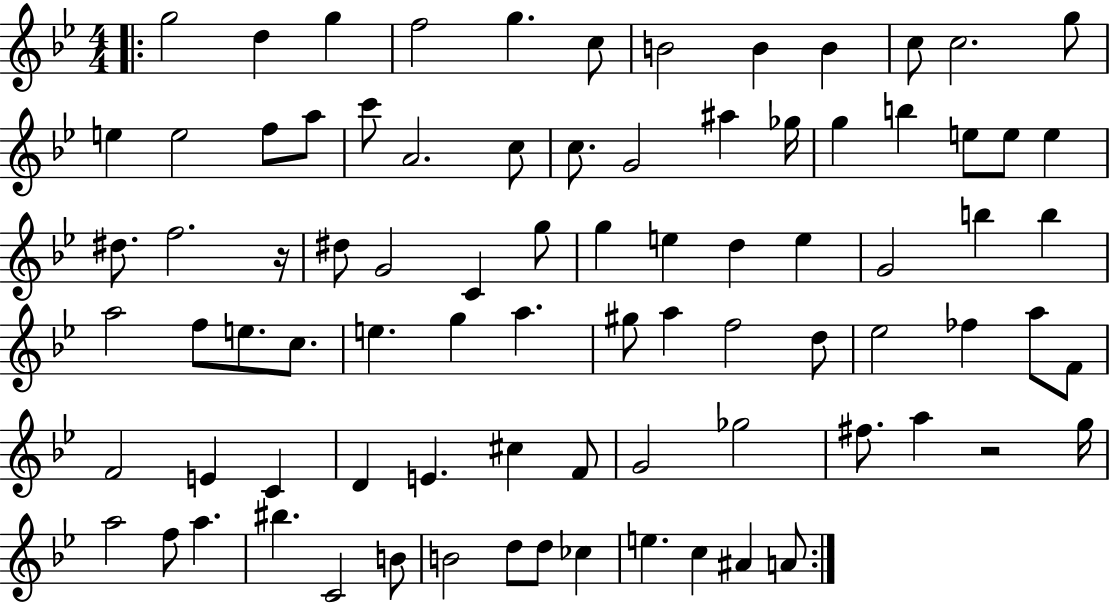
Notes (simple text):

G5/h D5/q G5/q F5/h G5/q. C5/e B4/h B4/q B4/q C5/e C5/h. G5/e E5/q E5/h F5/e A5/e C6/e A4/h. C5/e C5/e. G4/h A#5/q Gb5/s G5/q B5/q E5/e E5/e E5/q D#5/e. F5/h. R/s D#5/e G4/h C4/q G5/e G5/q E5/q D5/q E5/q G4/h B5/q B5/q A5/h F5/e E5/e. C5/e. E5/q. G5/q A5/q. G#5/e A5/q F5/h D5/e Eb5/h Fb5/q A5/e F4/e F4/h E4/q C4/q D4/q E4/q. C#5/q F4/e G4/h Gb5/h F#5/e. A5/q R/h G5/s A5/h F5/e A5/q. B#5/q. C4/h B4/e B4/h D5/e D5/e Cb5/q E5/q. C5/q A#4/q A4/e